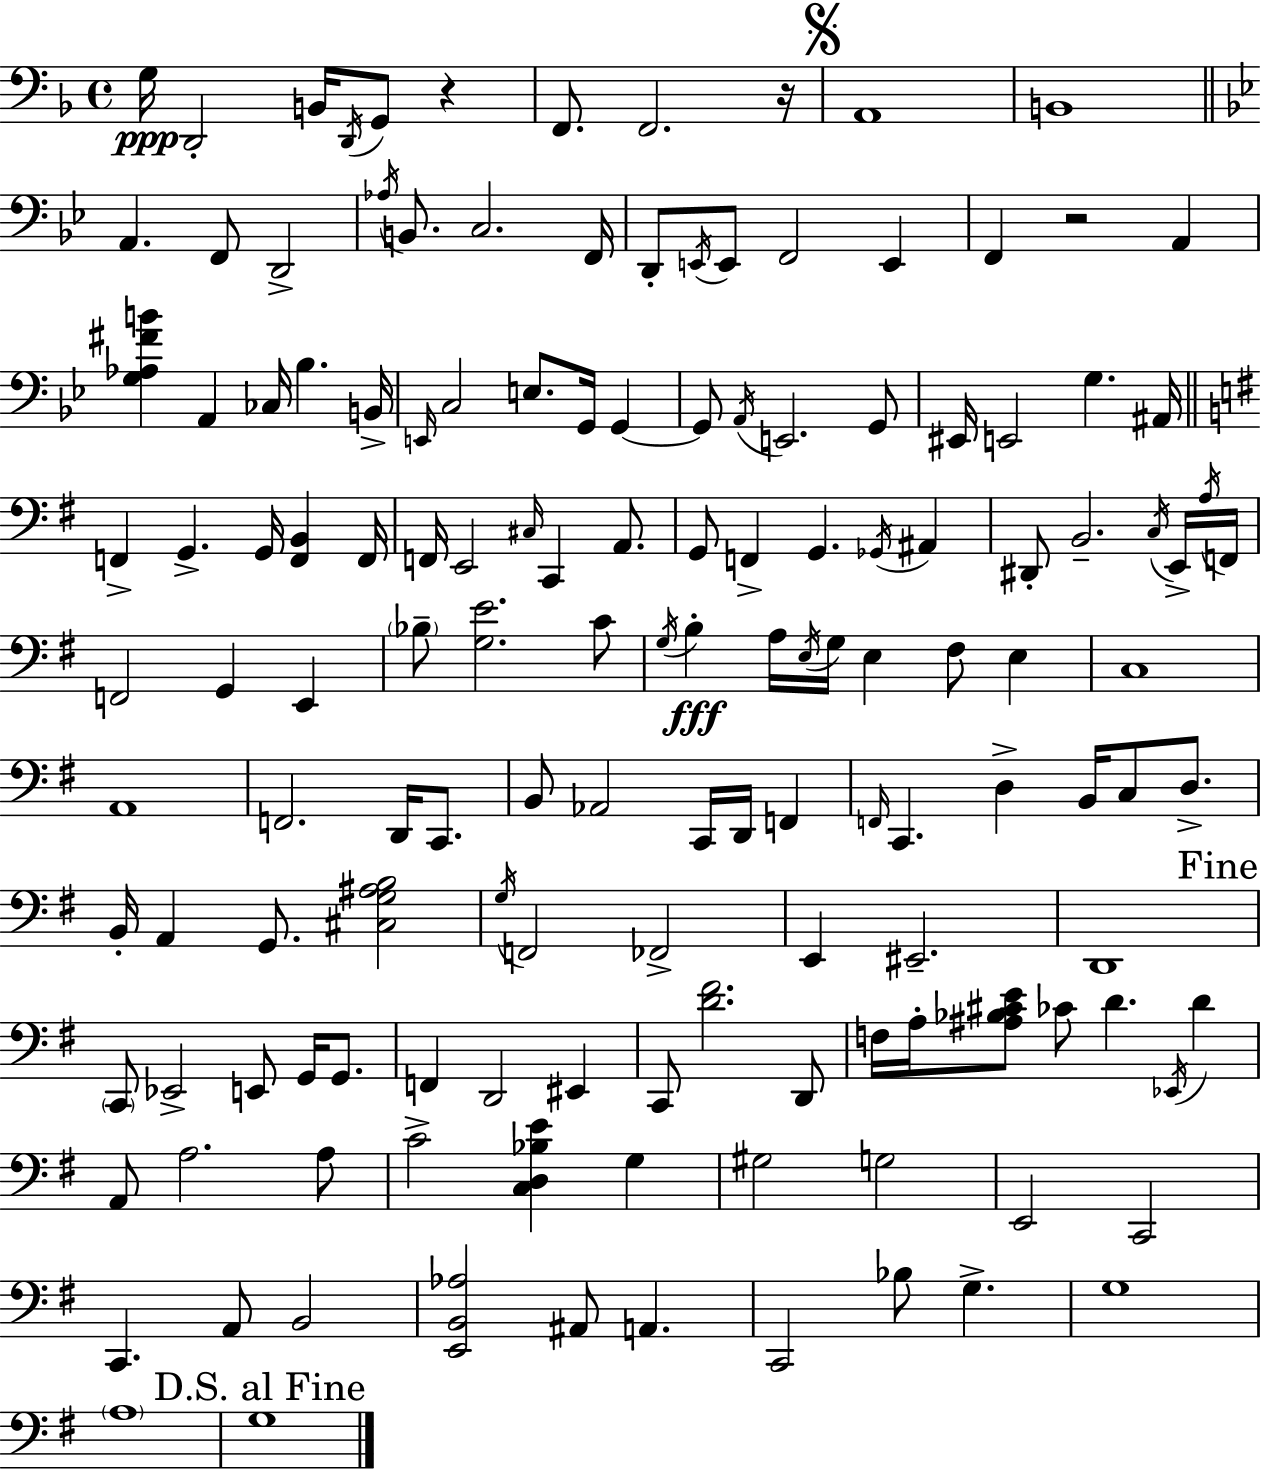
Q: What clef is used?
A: bass